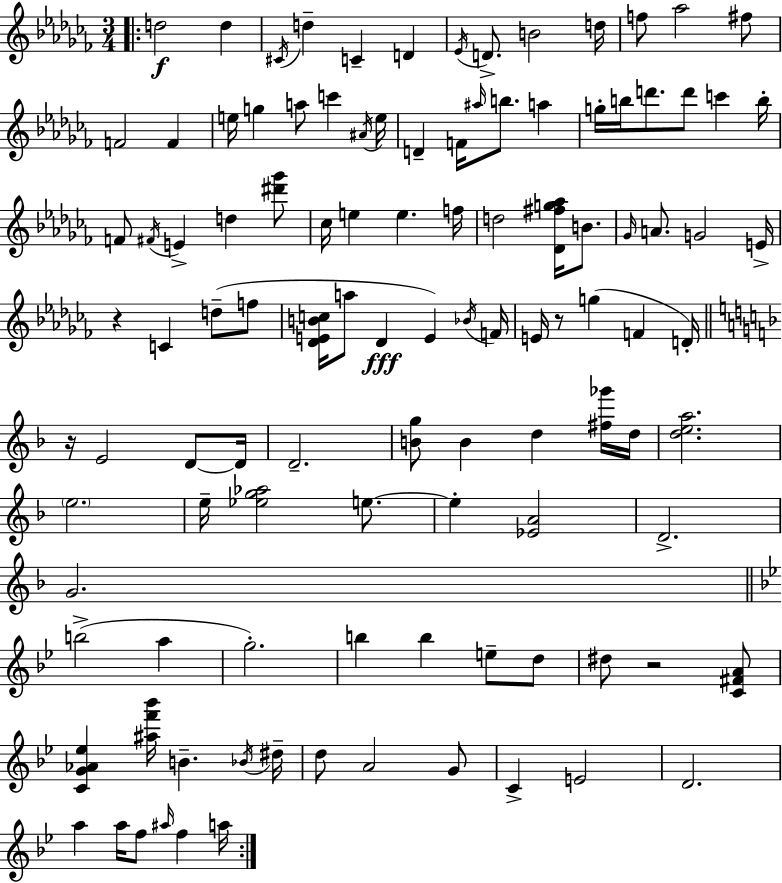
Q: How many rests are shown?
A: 4